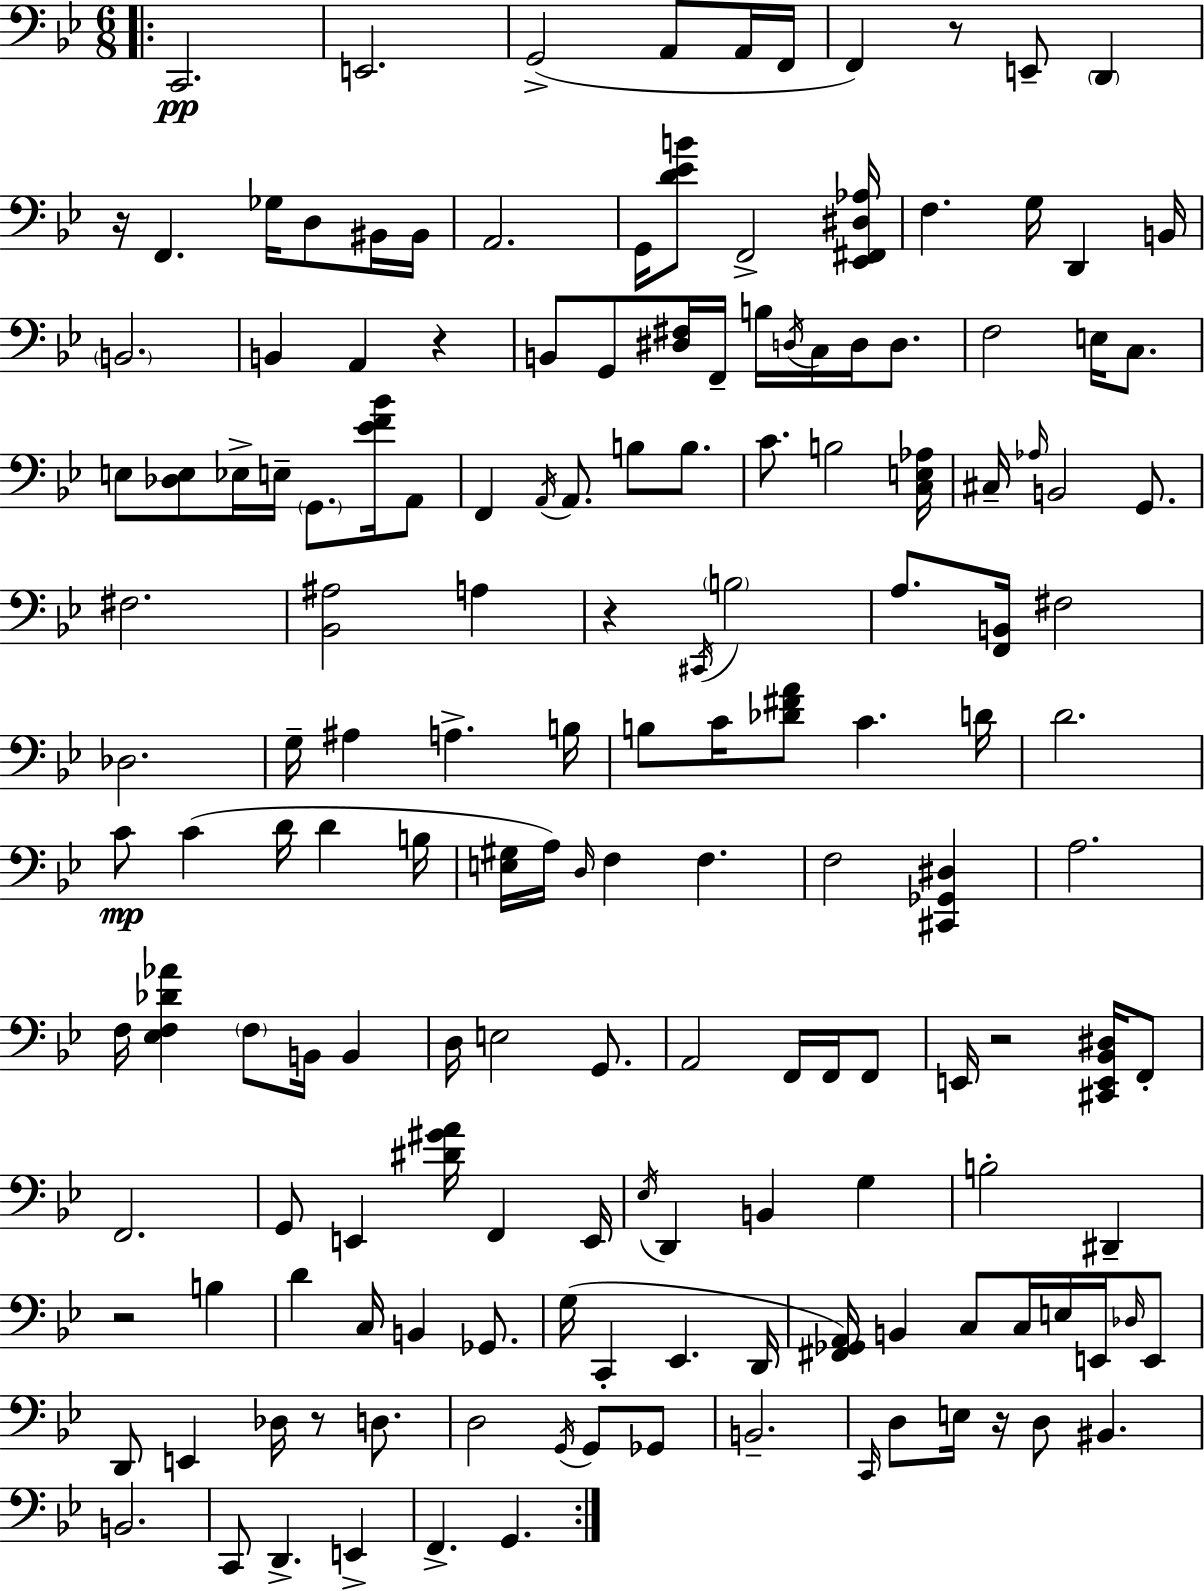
{
  \clef bass
  \numericTimeSignature
  \time 6/8
  \key g \minor
  \repeat volta 2 { \bar ".|:" c,2.\pp | e,2. | g,2->( a,8 a,16 f,16 | f,4) r8 e,8-- \parenthesize d,4 | \break r16 f,4. ges16 d8 bis,16 bis,16 | a,2. | g,16 <d' ees' b'>8 f,2-> <ees, fis, dis aes>16 | f4. g16 d,4 b,16 | \break \parenthesize b,2. | b,4 a,4 r4 | b,8 g,8 <dis fis>16 f,16-- b16 \acciaccatura { d16 } c16 d16 d8. | f2 e16 c8. | \break e8 <des e>8 ees16-> e16-- \parenthesize g,8. <ees' f' bes'>16 a,8 | f,4 \acciaccatura { a,16 } a,8. b8 b8. | c'8. b2 <c e aes>16 | cis16-- \grace { aes16 } b,2 g,8. | \break fis2. | <bes, ais>2 a4 | r4 \acciaccatura { cis,16 } \parenthesize b2 | a8. <f, b,>16 fis2 | \break des2. | g16-- ais4 a4.-> b16 | b8 c'16 <des' fis' a'>8 c'4. d'16 | d'2. | \break c'8\mp c'4( d'16 d'4 b16 | <e gis>16 a16) \grace { d16 } f4 f4. | f2 <cis, ges, dis>4 | a2. | \break f16 <ees f des' aes'>4 \parenthesize f8 b,16 b,4 | d16 e2 g,8. | a,2 f,16 f,16 f,8 | e,16 r2 <cis, e, bes, dis>16 f,8-. | \break f,2. | g,8 e,4 <dis' gis' a'>16 f,4 e,16 | \acciaccatura { ees16 } d,4 b,4 g4 | b2-. dis,4-- | \break r2 b4 | d'4 c16 b,4 ges,8. | g16( c,4-. ees,4. d,16 | <fis, ges, a,>16) b,4 c8 c16 e16 e,16 \grace { des16 } e,8 | \break d,8 e,4 des16 r8 d8. | d2 \acciaccatura { g,16 } g,8 ges,8 | b,2.-- | \grace { c,16 } d8 e16 r16 d8 bis,4. | \break b,2. | c,8 d,4.-> e,4-> | f,4.-> g,4. | }
}